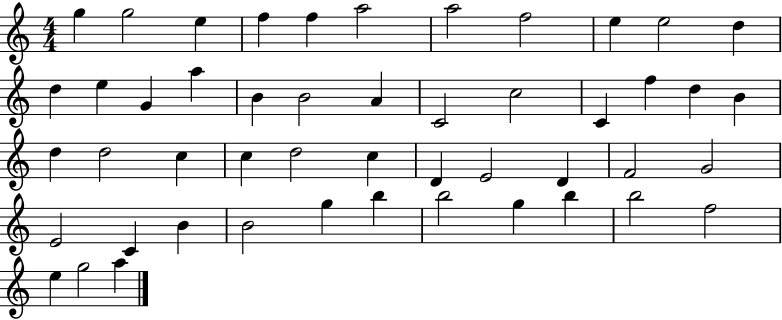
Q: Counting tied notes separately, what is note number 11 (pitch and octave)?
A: D5